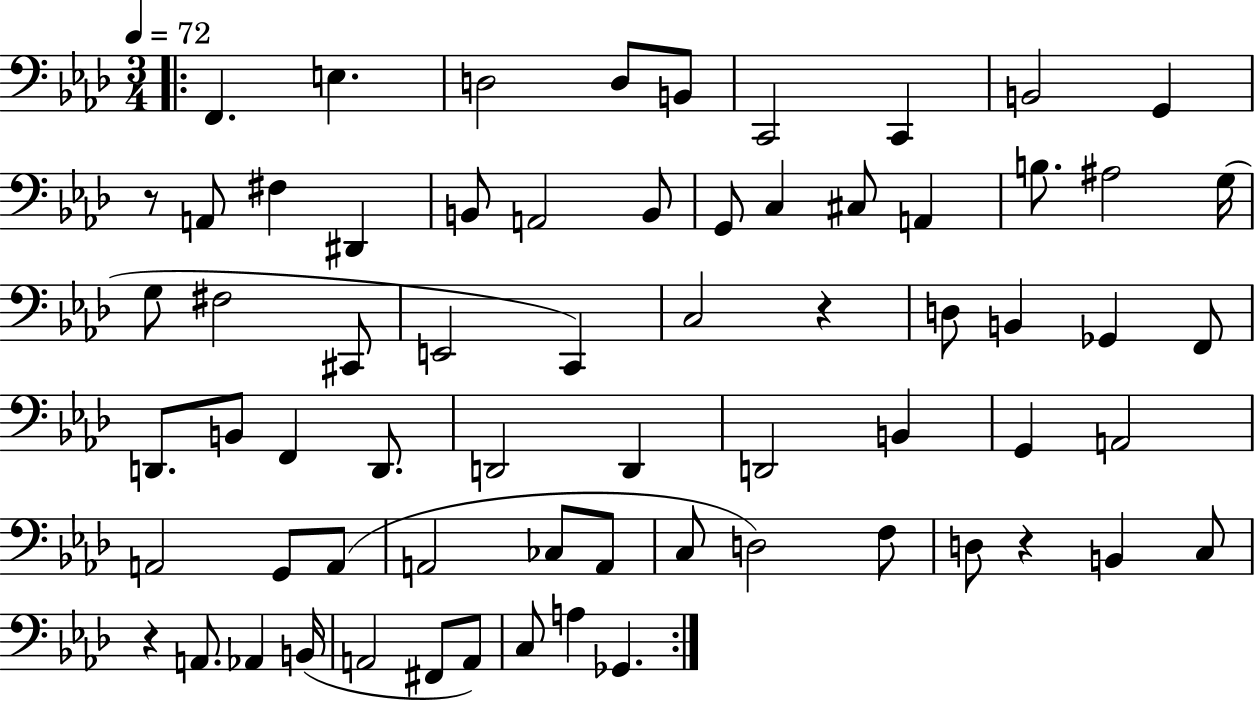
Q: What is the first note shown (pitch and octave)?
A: F2